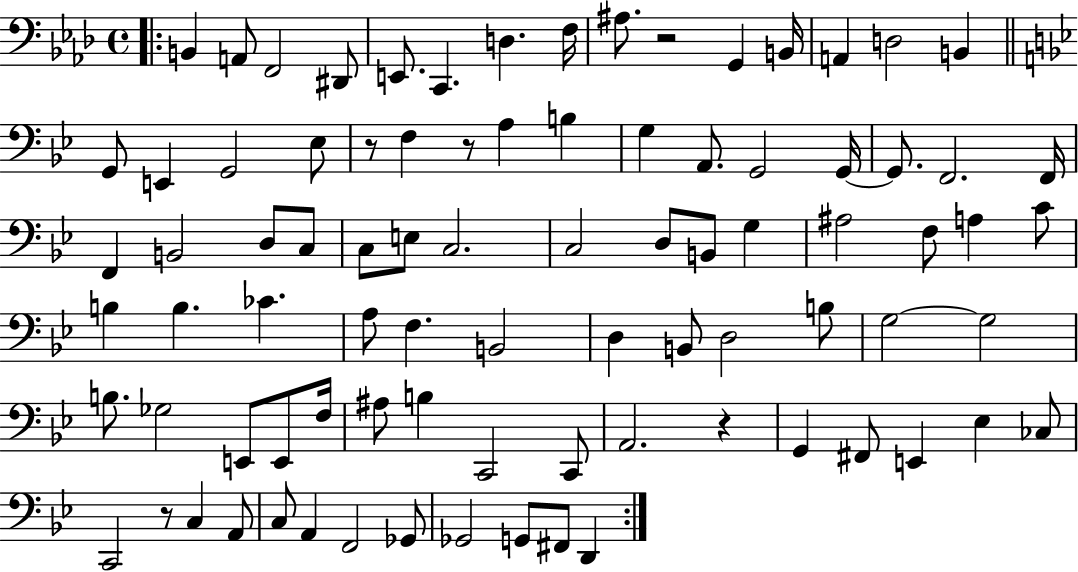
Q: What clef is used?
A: bass